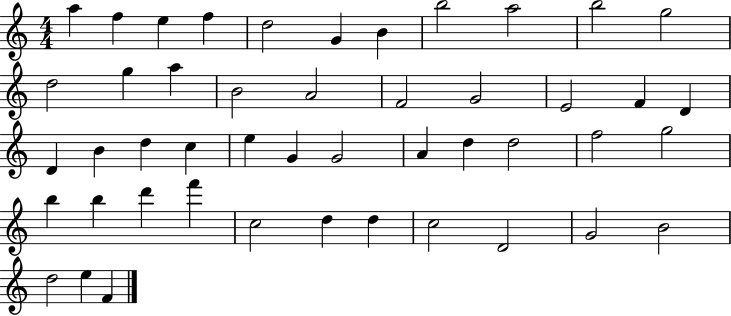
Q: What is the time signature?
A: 4/4